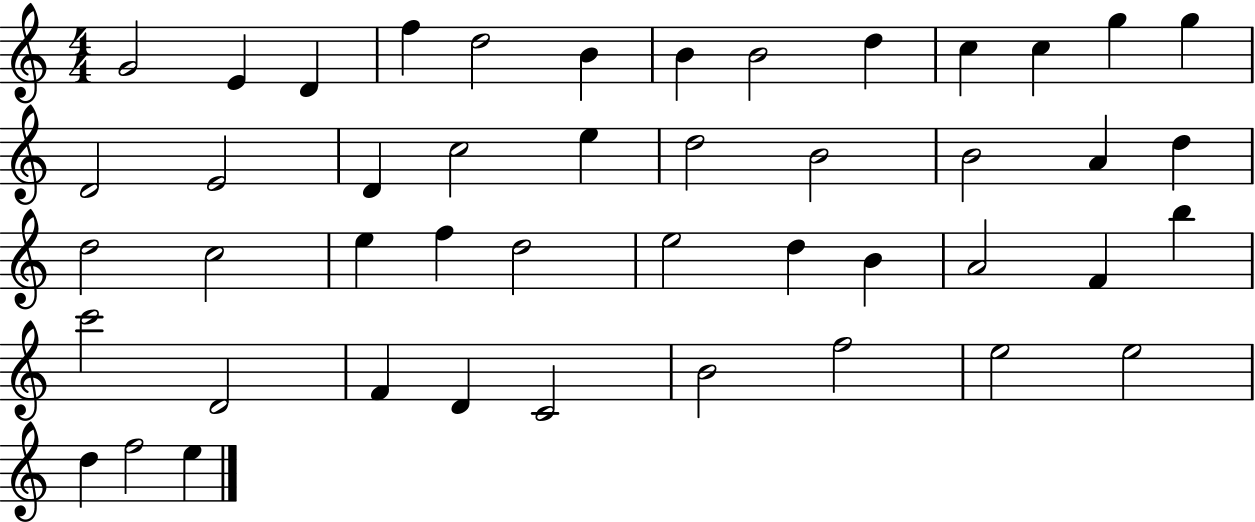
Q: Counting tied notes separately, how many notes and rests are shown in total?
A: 46